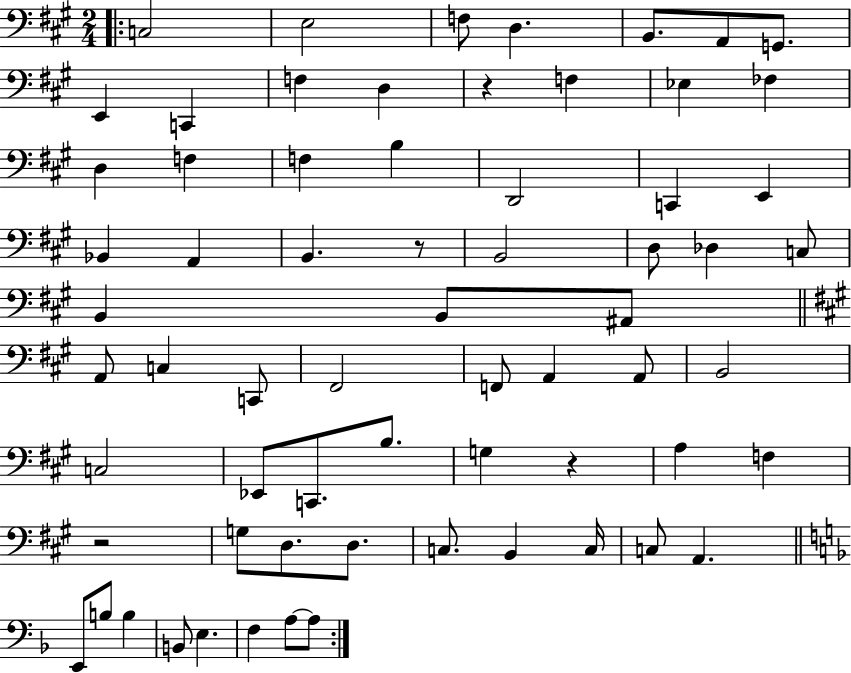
X:1
T:
M:2/4
L:1/8
K:A clef=bass
|: =C,4 | E,4 | =F, D,3 | B,,3/2 A,, =G,,3/2 |
E,,2 =C,,2 | =F,2 D,2 | z2 =F,2 | _E,2 _F,2 |
D,2 =F,2 | =F,2 B,2 | D,,4 | =C,,2 E,,2 |
_B,,2 A,,2 | B,,3 z | B,,4 | D, _D,2 =C, |
B,,2 B,, ^A,, ||
K:A clef=bass
A,, =C,2 =C,, | F,,4 | =F,, A,,2 A,, | B,,4 |
=C,4 | _E,, =C,,3/2 B,3/2 | =G,2 z2 | A,2 =F,2 |
z4 | =G, D,3/2 D,3/2 | =C,3/2 B,,2 =C,/2 | =C, A,,3 ||
K:F clef=bass
E,, =B, =B,2 | =B,, E,3 | F,2 A,- A, :|